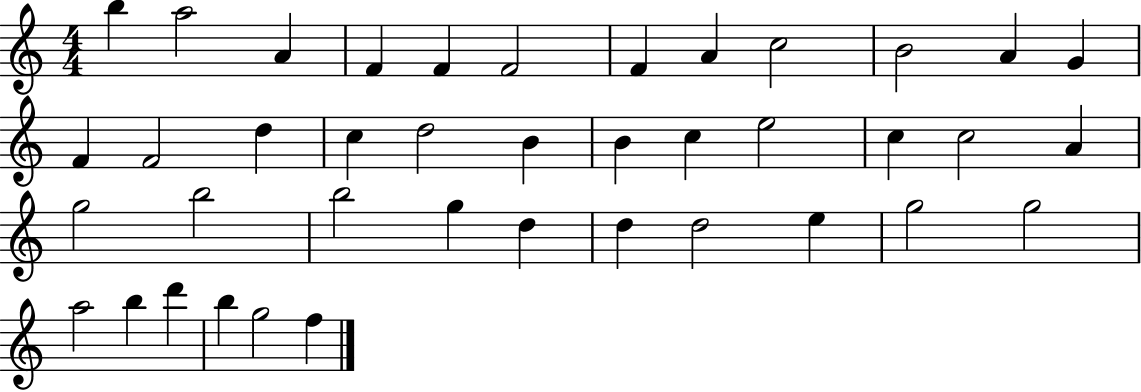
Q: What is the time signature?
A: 4/4